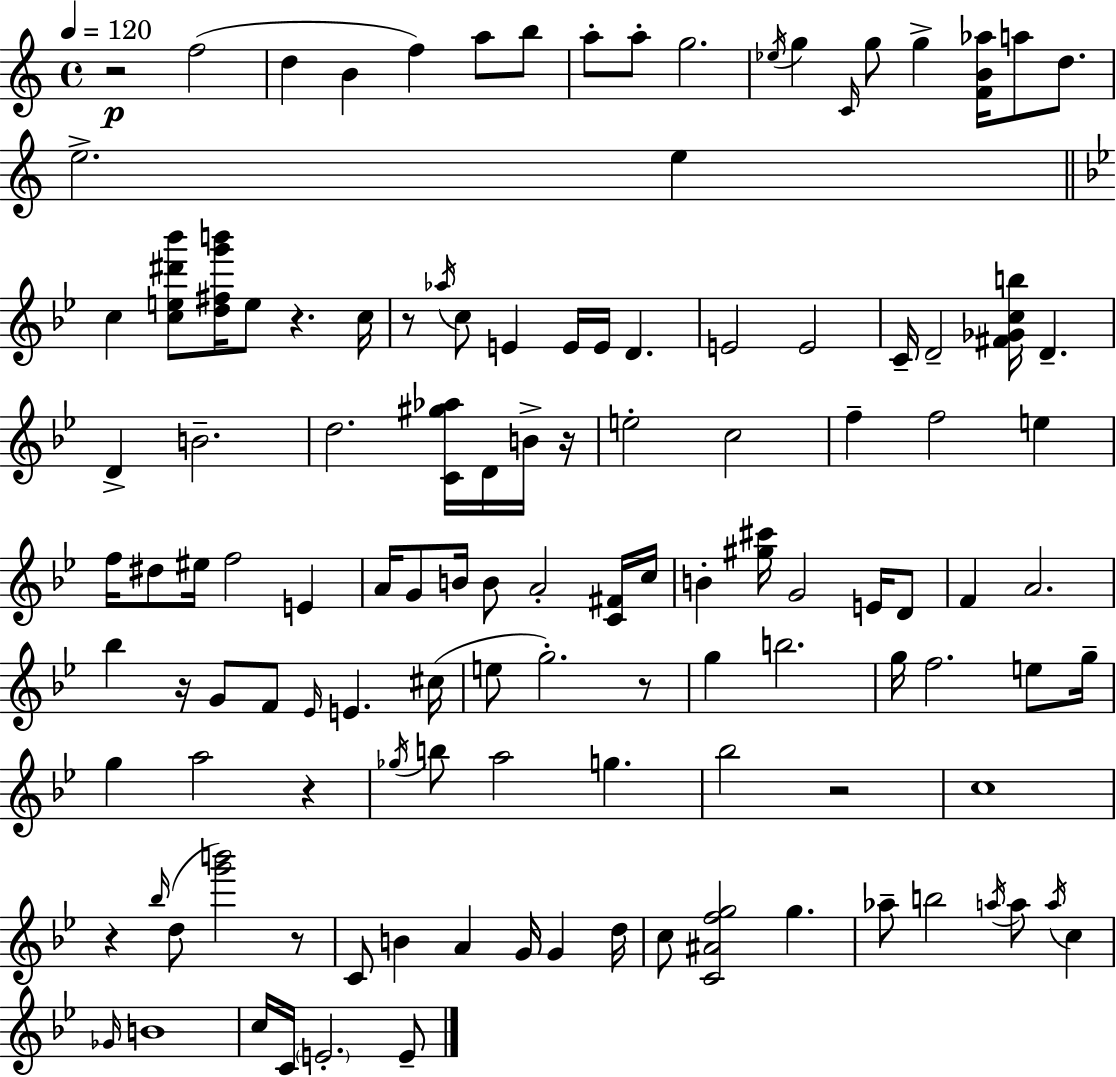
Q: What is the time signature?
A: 4/4